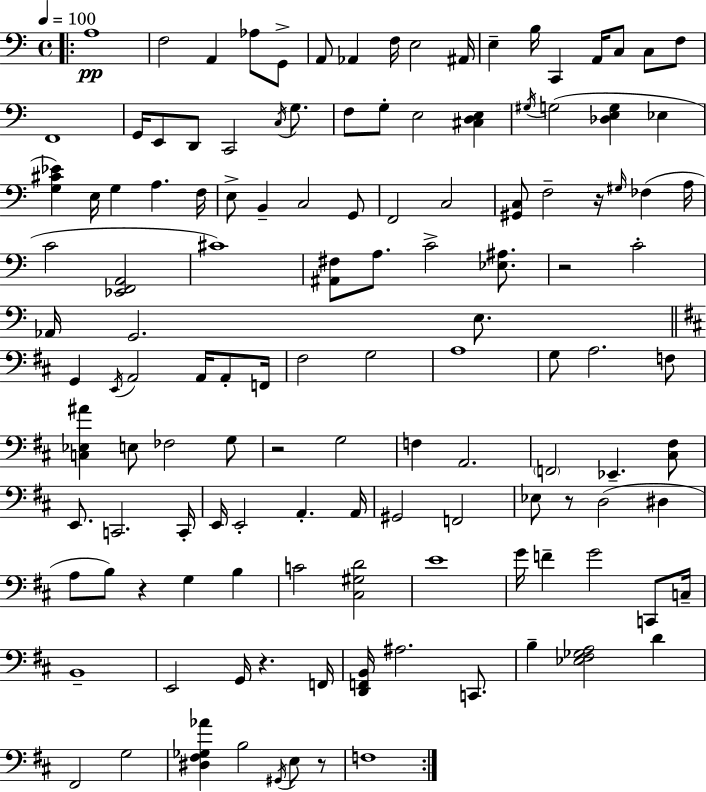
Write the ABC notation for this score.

X:1
T:
M:C
L:1/8
Q:1/4=100
K:C clef=bass
|: !pp!A,8 | F,4 A,,2 _A, !accent!G,, | A,, _A,,2 F,/2 E,4 ^A,,/2 | !tenuto!E,2 B,/2 C,,2 A,,/2 C, C, F, |
F,,8 | G,,/2 E,, D,, C,,4 {/C,/2} G,3/2 | F, .G, E,4 [^C,D,E,]2 | {/^G,/2} (=G,4 [_D,E,=G,]2 _E,2 |
[G,^C_E]2) =E,/2 G,2 A,3 F,/2 | !accent!E, !tenuto!B,,2 C,4 G,, | F,,4 C,4 | [^G,,C,] !tenuto!F,4 z/2 {^G,/2} (_F,2 A,/2 |
C4 [_E,,F,,A,,]4 | ^C8) | [^A,,^F,] =A,3/2 !accent!C4 [_E,^A,]3/2 | z4 .C4 |
_A,,/2 G,,6 E,3/2 ||
K:Bm clef=bass
G,,2 {/E,,/2} A,,4 A,,/2 .A,, =F,,/2 | F,4 G,4 | A,8 | G, A,6 =F, |
[=C,_E,^A]2 =E, _F,4 G, | z4 G,4 | =F,2 A,,6 | =F,,4 !tenuto!_E,,3 [C,^F,] |
E,,3/2 =C,,6 .=C,,/2 | E,,/2 .E,,4 .A,,3 A,,/2 | ^G,,4 =F,,4 | _E, z (D,4 ^D,2 |
A, B,) z2 G,2 B,2 | =C4 [^C,^G,D]4 | E8 | G/2 !tenuto!=F2 G4 =C,, !tenuto!=C,/2 |
!tenuto!B,,8 | E,,4 G,,/2 z3 =F,,/2 | [D,,=F,,B,,]/2 ^A,6 =C,,3/2 | !tenuto!B,2 [_E,F,_G,A,]4 D2 |
F,,4 G,4 | [^D,F,_G,_A]2 B,4 {/^G,,/2} E, z | =F,8 :|